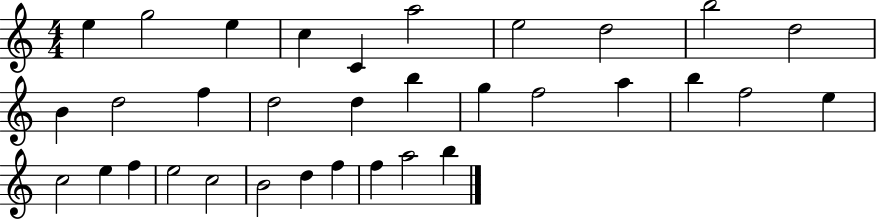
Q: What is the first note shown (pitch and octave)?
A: E5